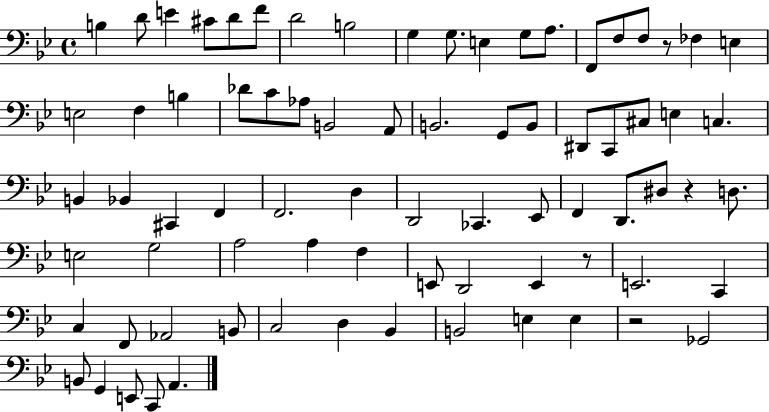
{
  \clef bass
  \time 4/4
  \defaultTimeSignature
  \key bes \major
  b4 d'8 e'4 cis'8 d'8 f'8 | d'2 b2 | g4 g8. e4 g8 a8. | f,8 f8 f8 r8 fes4 e4 | \break e2 f4 b4 | des'8 c'8 aes8 b,2 a,8 | b,2. g,8 b,8 | dis,8 c,8 cis8 e4 c4. | \break b,4 bes,4 cis,4 f,4 | f,2. d4 | d,2 ces,4. ees,8 | f,4 d,8. dis8 r4 d8. | \break e2 g2 | a2 a4 f4 | e,8 d,2 e,4 r8 | e,2. c,4 | \break c4 f,8 aes,2 b,8 | c2 d4 bes,4 | b,2 e4 e4 | r2 ges,2 | \break b,8 g,4 e,8 c,8 a,4. | \bar "|."
}